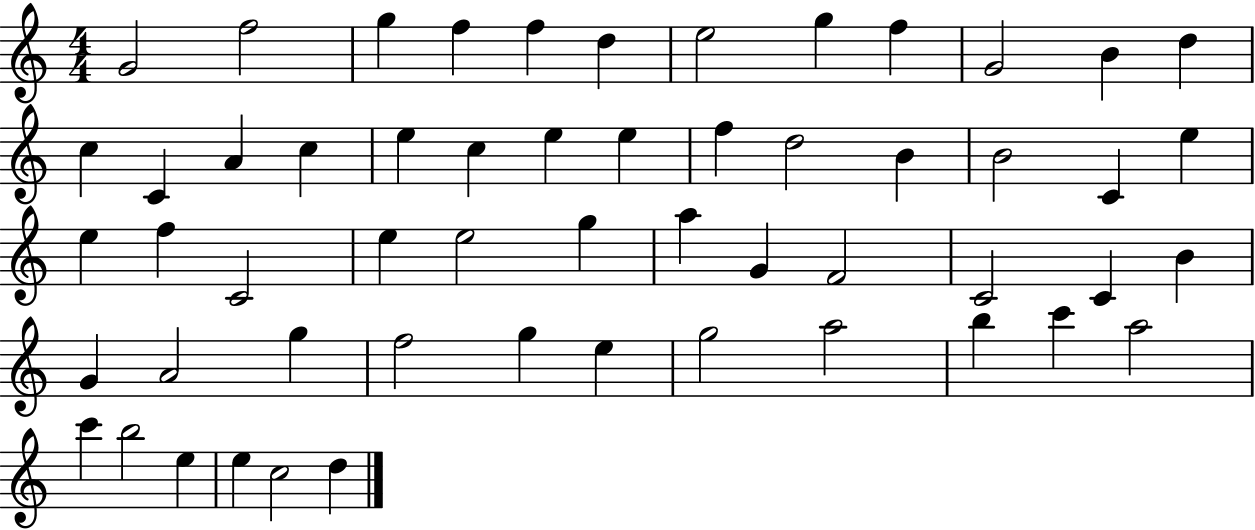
G4/h F5/h G5/q F5/q F5/q D5/q E5/h G5/q F5/q G4/h B4/q D5/q C5/q C4/q A4/q C5/q E5/q C5/q E5/q E5/q F5/q D5/h B4/q B4/h C4/q E5/q E5/q F5/q C4/h E5/q E5/h G5/q A5/q G4/q F4/h C4/h C4/q B4/q G4/q A4/h G5/q F5/h G5/q E5/q G5/h A5/h B5/q C6/q A5/h C6/q B5/h E5/q E5/q C5/h D5/q